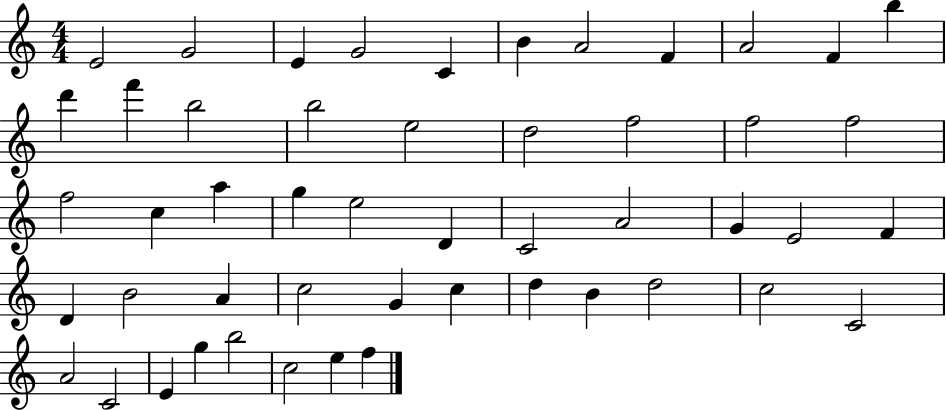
X:1
T:
M:4/4
L:1/8
K:C
E4 G4 | E2 G4 C2 | B2 A4 F2 | A4 F2 b2 |
d'2 f'2 b4 | b4 e4 | d4 f4 | f4 f4 |
f4 c2 a2 | g2 e4 D2 | C4 A4 | G2 E4 F2 |
D2 B4 A2 | c4 G2 c2 | d2 B2 d4 | c4 C4 |
A4 C4 | E2 g2 b4 | c4 e2 f2 |]